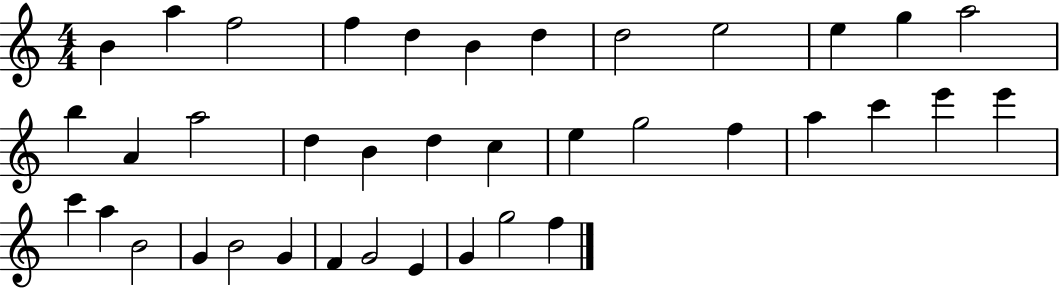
B4/q A5/q F5/h F5/q D5/q B4/q D5/q D5/h E5/h E5/q G5/q A5/h B5/q A4/q A5/h D5/q B4/q D5/q C5/q E5/q G5/h F5/q A5/q C6/q E6/q E6/q C6/q A5/q B4/h G4/q B4/h G4/q F4/q G4/h E4/q G4/q G5/h F5/q